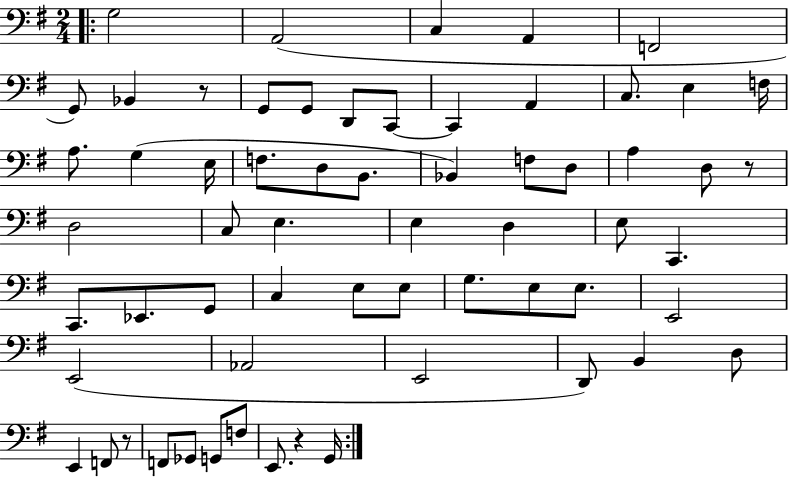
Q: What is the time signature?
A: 2/4